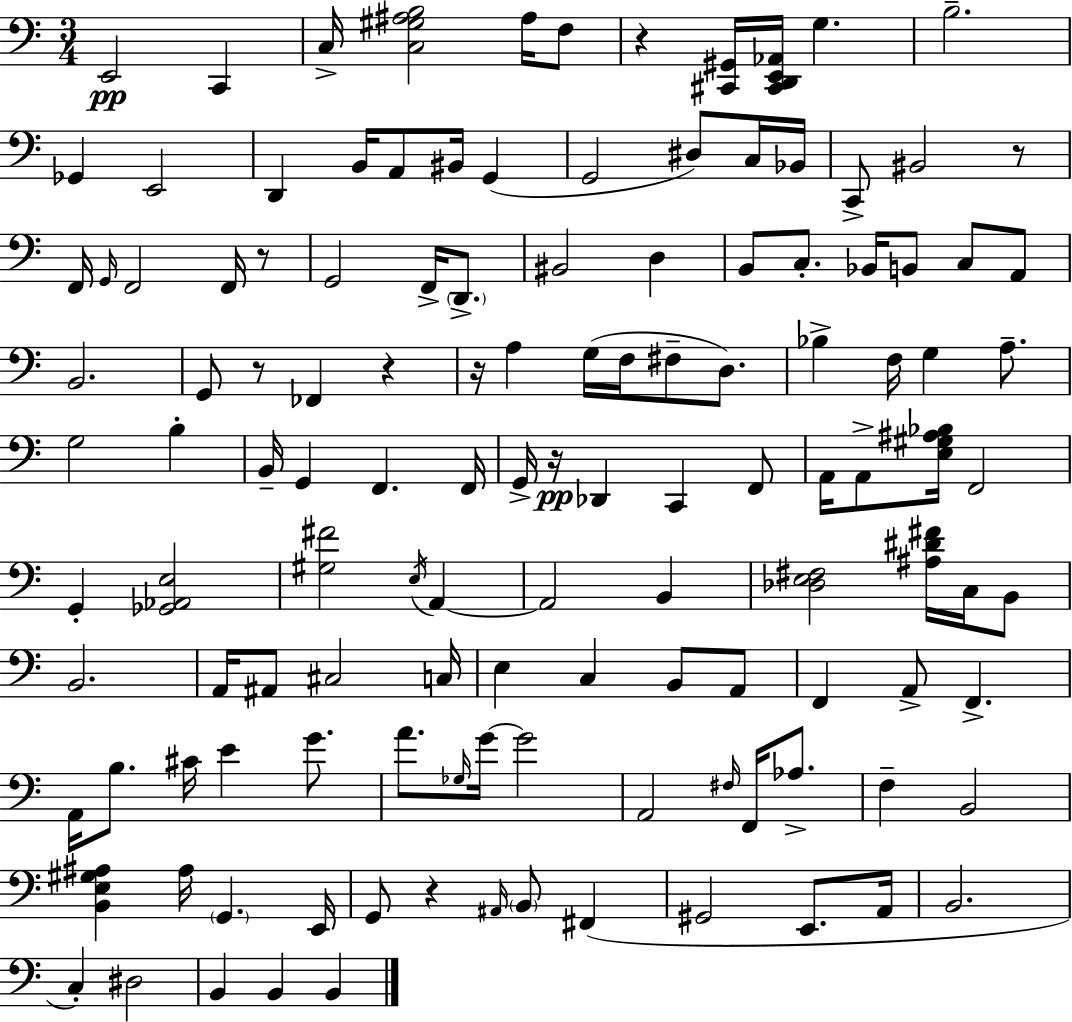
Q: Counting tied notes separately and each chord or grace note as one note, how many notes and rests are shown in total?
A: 127